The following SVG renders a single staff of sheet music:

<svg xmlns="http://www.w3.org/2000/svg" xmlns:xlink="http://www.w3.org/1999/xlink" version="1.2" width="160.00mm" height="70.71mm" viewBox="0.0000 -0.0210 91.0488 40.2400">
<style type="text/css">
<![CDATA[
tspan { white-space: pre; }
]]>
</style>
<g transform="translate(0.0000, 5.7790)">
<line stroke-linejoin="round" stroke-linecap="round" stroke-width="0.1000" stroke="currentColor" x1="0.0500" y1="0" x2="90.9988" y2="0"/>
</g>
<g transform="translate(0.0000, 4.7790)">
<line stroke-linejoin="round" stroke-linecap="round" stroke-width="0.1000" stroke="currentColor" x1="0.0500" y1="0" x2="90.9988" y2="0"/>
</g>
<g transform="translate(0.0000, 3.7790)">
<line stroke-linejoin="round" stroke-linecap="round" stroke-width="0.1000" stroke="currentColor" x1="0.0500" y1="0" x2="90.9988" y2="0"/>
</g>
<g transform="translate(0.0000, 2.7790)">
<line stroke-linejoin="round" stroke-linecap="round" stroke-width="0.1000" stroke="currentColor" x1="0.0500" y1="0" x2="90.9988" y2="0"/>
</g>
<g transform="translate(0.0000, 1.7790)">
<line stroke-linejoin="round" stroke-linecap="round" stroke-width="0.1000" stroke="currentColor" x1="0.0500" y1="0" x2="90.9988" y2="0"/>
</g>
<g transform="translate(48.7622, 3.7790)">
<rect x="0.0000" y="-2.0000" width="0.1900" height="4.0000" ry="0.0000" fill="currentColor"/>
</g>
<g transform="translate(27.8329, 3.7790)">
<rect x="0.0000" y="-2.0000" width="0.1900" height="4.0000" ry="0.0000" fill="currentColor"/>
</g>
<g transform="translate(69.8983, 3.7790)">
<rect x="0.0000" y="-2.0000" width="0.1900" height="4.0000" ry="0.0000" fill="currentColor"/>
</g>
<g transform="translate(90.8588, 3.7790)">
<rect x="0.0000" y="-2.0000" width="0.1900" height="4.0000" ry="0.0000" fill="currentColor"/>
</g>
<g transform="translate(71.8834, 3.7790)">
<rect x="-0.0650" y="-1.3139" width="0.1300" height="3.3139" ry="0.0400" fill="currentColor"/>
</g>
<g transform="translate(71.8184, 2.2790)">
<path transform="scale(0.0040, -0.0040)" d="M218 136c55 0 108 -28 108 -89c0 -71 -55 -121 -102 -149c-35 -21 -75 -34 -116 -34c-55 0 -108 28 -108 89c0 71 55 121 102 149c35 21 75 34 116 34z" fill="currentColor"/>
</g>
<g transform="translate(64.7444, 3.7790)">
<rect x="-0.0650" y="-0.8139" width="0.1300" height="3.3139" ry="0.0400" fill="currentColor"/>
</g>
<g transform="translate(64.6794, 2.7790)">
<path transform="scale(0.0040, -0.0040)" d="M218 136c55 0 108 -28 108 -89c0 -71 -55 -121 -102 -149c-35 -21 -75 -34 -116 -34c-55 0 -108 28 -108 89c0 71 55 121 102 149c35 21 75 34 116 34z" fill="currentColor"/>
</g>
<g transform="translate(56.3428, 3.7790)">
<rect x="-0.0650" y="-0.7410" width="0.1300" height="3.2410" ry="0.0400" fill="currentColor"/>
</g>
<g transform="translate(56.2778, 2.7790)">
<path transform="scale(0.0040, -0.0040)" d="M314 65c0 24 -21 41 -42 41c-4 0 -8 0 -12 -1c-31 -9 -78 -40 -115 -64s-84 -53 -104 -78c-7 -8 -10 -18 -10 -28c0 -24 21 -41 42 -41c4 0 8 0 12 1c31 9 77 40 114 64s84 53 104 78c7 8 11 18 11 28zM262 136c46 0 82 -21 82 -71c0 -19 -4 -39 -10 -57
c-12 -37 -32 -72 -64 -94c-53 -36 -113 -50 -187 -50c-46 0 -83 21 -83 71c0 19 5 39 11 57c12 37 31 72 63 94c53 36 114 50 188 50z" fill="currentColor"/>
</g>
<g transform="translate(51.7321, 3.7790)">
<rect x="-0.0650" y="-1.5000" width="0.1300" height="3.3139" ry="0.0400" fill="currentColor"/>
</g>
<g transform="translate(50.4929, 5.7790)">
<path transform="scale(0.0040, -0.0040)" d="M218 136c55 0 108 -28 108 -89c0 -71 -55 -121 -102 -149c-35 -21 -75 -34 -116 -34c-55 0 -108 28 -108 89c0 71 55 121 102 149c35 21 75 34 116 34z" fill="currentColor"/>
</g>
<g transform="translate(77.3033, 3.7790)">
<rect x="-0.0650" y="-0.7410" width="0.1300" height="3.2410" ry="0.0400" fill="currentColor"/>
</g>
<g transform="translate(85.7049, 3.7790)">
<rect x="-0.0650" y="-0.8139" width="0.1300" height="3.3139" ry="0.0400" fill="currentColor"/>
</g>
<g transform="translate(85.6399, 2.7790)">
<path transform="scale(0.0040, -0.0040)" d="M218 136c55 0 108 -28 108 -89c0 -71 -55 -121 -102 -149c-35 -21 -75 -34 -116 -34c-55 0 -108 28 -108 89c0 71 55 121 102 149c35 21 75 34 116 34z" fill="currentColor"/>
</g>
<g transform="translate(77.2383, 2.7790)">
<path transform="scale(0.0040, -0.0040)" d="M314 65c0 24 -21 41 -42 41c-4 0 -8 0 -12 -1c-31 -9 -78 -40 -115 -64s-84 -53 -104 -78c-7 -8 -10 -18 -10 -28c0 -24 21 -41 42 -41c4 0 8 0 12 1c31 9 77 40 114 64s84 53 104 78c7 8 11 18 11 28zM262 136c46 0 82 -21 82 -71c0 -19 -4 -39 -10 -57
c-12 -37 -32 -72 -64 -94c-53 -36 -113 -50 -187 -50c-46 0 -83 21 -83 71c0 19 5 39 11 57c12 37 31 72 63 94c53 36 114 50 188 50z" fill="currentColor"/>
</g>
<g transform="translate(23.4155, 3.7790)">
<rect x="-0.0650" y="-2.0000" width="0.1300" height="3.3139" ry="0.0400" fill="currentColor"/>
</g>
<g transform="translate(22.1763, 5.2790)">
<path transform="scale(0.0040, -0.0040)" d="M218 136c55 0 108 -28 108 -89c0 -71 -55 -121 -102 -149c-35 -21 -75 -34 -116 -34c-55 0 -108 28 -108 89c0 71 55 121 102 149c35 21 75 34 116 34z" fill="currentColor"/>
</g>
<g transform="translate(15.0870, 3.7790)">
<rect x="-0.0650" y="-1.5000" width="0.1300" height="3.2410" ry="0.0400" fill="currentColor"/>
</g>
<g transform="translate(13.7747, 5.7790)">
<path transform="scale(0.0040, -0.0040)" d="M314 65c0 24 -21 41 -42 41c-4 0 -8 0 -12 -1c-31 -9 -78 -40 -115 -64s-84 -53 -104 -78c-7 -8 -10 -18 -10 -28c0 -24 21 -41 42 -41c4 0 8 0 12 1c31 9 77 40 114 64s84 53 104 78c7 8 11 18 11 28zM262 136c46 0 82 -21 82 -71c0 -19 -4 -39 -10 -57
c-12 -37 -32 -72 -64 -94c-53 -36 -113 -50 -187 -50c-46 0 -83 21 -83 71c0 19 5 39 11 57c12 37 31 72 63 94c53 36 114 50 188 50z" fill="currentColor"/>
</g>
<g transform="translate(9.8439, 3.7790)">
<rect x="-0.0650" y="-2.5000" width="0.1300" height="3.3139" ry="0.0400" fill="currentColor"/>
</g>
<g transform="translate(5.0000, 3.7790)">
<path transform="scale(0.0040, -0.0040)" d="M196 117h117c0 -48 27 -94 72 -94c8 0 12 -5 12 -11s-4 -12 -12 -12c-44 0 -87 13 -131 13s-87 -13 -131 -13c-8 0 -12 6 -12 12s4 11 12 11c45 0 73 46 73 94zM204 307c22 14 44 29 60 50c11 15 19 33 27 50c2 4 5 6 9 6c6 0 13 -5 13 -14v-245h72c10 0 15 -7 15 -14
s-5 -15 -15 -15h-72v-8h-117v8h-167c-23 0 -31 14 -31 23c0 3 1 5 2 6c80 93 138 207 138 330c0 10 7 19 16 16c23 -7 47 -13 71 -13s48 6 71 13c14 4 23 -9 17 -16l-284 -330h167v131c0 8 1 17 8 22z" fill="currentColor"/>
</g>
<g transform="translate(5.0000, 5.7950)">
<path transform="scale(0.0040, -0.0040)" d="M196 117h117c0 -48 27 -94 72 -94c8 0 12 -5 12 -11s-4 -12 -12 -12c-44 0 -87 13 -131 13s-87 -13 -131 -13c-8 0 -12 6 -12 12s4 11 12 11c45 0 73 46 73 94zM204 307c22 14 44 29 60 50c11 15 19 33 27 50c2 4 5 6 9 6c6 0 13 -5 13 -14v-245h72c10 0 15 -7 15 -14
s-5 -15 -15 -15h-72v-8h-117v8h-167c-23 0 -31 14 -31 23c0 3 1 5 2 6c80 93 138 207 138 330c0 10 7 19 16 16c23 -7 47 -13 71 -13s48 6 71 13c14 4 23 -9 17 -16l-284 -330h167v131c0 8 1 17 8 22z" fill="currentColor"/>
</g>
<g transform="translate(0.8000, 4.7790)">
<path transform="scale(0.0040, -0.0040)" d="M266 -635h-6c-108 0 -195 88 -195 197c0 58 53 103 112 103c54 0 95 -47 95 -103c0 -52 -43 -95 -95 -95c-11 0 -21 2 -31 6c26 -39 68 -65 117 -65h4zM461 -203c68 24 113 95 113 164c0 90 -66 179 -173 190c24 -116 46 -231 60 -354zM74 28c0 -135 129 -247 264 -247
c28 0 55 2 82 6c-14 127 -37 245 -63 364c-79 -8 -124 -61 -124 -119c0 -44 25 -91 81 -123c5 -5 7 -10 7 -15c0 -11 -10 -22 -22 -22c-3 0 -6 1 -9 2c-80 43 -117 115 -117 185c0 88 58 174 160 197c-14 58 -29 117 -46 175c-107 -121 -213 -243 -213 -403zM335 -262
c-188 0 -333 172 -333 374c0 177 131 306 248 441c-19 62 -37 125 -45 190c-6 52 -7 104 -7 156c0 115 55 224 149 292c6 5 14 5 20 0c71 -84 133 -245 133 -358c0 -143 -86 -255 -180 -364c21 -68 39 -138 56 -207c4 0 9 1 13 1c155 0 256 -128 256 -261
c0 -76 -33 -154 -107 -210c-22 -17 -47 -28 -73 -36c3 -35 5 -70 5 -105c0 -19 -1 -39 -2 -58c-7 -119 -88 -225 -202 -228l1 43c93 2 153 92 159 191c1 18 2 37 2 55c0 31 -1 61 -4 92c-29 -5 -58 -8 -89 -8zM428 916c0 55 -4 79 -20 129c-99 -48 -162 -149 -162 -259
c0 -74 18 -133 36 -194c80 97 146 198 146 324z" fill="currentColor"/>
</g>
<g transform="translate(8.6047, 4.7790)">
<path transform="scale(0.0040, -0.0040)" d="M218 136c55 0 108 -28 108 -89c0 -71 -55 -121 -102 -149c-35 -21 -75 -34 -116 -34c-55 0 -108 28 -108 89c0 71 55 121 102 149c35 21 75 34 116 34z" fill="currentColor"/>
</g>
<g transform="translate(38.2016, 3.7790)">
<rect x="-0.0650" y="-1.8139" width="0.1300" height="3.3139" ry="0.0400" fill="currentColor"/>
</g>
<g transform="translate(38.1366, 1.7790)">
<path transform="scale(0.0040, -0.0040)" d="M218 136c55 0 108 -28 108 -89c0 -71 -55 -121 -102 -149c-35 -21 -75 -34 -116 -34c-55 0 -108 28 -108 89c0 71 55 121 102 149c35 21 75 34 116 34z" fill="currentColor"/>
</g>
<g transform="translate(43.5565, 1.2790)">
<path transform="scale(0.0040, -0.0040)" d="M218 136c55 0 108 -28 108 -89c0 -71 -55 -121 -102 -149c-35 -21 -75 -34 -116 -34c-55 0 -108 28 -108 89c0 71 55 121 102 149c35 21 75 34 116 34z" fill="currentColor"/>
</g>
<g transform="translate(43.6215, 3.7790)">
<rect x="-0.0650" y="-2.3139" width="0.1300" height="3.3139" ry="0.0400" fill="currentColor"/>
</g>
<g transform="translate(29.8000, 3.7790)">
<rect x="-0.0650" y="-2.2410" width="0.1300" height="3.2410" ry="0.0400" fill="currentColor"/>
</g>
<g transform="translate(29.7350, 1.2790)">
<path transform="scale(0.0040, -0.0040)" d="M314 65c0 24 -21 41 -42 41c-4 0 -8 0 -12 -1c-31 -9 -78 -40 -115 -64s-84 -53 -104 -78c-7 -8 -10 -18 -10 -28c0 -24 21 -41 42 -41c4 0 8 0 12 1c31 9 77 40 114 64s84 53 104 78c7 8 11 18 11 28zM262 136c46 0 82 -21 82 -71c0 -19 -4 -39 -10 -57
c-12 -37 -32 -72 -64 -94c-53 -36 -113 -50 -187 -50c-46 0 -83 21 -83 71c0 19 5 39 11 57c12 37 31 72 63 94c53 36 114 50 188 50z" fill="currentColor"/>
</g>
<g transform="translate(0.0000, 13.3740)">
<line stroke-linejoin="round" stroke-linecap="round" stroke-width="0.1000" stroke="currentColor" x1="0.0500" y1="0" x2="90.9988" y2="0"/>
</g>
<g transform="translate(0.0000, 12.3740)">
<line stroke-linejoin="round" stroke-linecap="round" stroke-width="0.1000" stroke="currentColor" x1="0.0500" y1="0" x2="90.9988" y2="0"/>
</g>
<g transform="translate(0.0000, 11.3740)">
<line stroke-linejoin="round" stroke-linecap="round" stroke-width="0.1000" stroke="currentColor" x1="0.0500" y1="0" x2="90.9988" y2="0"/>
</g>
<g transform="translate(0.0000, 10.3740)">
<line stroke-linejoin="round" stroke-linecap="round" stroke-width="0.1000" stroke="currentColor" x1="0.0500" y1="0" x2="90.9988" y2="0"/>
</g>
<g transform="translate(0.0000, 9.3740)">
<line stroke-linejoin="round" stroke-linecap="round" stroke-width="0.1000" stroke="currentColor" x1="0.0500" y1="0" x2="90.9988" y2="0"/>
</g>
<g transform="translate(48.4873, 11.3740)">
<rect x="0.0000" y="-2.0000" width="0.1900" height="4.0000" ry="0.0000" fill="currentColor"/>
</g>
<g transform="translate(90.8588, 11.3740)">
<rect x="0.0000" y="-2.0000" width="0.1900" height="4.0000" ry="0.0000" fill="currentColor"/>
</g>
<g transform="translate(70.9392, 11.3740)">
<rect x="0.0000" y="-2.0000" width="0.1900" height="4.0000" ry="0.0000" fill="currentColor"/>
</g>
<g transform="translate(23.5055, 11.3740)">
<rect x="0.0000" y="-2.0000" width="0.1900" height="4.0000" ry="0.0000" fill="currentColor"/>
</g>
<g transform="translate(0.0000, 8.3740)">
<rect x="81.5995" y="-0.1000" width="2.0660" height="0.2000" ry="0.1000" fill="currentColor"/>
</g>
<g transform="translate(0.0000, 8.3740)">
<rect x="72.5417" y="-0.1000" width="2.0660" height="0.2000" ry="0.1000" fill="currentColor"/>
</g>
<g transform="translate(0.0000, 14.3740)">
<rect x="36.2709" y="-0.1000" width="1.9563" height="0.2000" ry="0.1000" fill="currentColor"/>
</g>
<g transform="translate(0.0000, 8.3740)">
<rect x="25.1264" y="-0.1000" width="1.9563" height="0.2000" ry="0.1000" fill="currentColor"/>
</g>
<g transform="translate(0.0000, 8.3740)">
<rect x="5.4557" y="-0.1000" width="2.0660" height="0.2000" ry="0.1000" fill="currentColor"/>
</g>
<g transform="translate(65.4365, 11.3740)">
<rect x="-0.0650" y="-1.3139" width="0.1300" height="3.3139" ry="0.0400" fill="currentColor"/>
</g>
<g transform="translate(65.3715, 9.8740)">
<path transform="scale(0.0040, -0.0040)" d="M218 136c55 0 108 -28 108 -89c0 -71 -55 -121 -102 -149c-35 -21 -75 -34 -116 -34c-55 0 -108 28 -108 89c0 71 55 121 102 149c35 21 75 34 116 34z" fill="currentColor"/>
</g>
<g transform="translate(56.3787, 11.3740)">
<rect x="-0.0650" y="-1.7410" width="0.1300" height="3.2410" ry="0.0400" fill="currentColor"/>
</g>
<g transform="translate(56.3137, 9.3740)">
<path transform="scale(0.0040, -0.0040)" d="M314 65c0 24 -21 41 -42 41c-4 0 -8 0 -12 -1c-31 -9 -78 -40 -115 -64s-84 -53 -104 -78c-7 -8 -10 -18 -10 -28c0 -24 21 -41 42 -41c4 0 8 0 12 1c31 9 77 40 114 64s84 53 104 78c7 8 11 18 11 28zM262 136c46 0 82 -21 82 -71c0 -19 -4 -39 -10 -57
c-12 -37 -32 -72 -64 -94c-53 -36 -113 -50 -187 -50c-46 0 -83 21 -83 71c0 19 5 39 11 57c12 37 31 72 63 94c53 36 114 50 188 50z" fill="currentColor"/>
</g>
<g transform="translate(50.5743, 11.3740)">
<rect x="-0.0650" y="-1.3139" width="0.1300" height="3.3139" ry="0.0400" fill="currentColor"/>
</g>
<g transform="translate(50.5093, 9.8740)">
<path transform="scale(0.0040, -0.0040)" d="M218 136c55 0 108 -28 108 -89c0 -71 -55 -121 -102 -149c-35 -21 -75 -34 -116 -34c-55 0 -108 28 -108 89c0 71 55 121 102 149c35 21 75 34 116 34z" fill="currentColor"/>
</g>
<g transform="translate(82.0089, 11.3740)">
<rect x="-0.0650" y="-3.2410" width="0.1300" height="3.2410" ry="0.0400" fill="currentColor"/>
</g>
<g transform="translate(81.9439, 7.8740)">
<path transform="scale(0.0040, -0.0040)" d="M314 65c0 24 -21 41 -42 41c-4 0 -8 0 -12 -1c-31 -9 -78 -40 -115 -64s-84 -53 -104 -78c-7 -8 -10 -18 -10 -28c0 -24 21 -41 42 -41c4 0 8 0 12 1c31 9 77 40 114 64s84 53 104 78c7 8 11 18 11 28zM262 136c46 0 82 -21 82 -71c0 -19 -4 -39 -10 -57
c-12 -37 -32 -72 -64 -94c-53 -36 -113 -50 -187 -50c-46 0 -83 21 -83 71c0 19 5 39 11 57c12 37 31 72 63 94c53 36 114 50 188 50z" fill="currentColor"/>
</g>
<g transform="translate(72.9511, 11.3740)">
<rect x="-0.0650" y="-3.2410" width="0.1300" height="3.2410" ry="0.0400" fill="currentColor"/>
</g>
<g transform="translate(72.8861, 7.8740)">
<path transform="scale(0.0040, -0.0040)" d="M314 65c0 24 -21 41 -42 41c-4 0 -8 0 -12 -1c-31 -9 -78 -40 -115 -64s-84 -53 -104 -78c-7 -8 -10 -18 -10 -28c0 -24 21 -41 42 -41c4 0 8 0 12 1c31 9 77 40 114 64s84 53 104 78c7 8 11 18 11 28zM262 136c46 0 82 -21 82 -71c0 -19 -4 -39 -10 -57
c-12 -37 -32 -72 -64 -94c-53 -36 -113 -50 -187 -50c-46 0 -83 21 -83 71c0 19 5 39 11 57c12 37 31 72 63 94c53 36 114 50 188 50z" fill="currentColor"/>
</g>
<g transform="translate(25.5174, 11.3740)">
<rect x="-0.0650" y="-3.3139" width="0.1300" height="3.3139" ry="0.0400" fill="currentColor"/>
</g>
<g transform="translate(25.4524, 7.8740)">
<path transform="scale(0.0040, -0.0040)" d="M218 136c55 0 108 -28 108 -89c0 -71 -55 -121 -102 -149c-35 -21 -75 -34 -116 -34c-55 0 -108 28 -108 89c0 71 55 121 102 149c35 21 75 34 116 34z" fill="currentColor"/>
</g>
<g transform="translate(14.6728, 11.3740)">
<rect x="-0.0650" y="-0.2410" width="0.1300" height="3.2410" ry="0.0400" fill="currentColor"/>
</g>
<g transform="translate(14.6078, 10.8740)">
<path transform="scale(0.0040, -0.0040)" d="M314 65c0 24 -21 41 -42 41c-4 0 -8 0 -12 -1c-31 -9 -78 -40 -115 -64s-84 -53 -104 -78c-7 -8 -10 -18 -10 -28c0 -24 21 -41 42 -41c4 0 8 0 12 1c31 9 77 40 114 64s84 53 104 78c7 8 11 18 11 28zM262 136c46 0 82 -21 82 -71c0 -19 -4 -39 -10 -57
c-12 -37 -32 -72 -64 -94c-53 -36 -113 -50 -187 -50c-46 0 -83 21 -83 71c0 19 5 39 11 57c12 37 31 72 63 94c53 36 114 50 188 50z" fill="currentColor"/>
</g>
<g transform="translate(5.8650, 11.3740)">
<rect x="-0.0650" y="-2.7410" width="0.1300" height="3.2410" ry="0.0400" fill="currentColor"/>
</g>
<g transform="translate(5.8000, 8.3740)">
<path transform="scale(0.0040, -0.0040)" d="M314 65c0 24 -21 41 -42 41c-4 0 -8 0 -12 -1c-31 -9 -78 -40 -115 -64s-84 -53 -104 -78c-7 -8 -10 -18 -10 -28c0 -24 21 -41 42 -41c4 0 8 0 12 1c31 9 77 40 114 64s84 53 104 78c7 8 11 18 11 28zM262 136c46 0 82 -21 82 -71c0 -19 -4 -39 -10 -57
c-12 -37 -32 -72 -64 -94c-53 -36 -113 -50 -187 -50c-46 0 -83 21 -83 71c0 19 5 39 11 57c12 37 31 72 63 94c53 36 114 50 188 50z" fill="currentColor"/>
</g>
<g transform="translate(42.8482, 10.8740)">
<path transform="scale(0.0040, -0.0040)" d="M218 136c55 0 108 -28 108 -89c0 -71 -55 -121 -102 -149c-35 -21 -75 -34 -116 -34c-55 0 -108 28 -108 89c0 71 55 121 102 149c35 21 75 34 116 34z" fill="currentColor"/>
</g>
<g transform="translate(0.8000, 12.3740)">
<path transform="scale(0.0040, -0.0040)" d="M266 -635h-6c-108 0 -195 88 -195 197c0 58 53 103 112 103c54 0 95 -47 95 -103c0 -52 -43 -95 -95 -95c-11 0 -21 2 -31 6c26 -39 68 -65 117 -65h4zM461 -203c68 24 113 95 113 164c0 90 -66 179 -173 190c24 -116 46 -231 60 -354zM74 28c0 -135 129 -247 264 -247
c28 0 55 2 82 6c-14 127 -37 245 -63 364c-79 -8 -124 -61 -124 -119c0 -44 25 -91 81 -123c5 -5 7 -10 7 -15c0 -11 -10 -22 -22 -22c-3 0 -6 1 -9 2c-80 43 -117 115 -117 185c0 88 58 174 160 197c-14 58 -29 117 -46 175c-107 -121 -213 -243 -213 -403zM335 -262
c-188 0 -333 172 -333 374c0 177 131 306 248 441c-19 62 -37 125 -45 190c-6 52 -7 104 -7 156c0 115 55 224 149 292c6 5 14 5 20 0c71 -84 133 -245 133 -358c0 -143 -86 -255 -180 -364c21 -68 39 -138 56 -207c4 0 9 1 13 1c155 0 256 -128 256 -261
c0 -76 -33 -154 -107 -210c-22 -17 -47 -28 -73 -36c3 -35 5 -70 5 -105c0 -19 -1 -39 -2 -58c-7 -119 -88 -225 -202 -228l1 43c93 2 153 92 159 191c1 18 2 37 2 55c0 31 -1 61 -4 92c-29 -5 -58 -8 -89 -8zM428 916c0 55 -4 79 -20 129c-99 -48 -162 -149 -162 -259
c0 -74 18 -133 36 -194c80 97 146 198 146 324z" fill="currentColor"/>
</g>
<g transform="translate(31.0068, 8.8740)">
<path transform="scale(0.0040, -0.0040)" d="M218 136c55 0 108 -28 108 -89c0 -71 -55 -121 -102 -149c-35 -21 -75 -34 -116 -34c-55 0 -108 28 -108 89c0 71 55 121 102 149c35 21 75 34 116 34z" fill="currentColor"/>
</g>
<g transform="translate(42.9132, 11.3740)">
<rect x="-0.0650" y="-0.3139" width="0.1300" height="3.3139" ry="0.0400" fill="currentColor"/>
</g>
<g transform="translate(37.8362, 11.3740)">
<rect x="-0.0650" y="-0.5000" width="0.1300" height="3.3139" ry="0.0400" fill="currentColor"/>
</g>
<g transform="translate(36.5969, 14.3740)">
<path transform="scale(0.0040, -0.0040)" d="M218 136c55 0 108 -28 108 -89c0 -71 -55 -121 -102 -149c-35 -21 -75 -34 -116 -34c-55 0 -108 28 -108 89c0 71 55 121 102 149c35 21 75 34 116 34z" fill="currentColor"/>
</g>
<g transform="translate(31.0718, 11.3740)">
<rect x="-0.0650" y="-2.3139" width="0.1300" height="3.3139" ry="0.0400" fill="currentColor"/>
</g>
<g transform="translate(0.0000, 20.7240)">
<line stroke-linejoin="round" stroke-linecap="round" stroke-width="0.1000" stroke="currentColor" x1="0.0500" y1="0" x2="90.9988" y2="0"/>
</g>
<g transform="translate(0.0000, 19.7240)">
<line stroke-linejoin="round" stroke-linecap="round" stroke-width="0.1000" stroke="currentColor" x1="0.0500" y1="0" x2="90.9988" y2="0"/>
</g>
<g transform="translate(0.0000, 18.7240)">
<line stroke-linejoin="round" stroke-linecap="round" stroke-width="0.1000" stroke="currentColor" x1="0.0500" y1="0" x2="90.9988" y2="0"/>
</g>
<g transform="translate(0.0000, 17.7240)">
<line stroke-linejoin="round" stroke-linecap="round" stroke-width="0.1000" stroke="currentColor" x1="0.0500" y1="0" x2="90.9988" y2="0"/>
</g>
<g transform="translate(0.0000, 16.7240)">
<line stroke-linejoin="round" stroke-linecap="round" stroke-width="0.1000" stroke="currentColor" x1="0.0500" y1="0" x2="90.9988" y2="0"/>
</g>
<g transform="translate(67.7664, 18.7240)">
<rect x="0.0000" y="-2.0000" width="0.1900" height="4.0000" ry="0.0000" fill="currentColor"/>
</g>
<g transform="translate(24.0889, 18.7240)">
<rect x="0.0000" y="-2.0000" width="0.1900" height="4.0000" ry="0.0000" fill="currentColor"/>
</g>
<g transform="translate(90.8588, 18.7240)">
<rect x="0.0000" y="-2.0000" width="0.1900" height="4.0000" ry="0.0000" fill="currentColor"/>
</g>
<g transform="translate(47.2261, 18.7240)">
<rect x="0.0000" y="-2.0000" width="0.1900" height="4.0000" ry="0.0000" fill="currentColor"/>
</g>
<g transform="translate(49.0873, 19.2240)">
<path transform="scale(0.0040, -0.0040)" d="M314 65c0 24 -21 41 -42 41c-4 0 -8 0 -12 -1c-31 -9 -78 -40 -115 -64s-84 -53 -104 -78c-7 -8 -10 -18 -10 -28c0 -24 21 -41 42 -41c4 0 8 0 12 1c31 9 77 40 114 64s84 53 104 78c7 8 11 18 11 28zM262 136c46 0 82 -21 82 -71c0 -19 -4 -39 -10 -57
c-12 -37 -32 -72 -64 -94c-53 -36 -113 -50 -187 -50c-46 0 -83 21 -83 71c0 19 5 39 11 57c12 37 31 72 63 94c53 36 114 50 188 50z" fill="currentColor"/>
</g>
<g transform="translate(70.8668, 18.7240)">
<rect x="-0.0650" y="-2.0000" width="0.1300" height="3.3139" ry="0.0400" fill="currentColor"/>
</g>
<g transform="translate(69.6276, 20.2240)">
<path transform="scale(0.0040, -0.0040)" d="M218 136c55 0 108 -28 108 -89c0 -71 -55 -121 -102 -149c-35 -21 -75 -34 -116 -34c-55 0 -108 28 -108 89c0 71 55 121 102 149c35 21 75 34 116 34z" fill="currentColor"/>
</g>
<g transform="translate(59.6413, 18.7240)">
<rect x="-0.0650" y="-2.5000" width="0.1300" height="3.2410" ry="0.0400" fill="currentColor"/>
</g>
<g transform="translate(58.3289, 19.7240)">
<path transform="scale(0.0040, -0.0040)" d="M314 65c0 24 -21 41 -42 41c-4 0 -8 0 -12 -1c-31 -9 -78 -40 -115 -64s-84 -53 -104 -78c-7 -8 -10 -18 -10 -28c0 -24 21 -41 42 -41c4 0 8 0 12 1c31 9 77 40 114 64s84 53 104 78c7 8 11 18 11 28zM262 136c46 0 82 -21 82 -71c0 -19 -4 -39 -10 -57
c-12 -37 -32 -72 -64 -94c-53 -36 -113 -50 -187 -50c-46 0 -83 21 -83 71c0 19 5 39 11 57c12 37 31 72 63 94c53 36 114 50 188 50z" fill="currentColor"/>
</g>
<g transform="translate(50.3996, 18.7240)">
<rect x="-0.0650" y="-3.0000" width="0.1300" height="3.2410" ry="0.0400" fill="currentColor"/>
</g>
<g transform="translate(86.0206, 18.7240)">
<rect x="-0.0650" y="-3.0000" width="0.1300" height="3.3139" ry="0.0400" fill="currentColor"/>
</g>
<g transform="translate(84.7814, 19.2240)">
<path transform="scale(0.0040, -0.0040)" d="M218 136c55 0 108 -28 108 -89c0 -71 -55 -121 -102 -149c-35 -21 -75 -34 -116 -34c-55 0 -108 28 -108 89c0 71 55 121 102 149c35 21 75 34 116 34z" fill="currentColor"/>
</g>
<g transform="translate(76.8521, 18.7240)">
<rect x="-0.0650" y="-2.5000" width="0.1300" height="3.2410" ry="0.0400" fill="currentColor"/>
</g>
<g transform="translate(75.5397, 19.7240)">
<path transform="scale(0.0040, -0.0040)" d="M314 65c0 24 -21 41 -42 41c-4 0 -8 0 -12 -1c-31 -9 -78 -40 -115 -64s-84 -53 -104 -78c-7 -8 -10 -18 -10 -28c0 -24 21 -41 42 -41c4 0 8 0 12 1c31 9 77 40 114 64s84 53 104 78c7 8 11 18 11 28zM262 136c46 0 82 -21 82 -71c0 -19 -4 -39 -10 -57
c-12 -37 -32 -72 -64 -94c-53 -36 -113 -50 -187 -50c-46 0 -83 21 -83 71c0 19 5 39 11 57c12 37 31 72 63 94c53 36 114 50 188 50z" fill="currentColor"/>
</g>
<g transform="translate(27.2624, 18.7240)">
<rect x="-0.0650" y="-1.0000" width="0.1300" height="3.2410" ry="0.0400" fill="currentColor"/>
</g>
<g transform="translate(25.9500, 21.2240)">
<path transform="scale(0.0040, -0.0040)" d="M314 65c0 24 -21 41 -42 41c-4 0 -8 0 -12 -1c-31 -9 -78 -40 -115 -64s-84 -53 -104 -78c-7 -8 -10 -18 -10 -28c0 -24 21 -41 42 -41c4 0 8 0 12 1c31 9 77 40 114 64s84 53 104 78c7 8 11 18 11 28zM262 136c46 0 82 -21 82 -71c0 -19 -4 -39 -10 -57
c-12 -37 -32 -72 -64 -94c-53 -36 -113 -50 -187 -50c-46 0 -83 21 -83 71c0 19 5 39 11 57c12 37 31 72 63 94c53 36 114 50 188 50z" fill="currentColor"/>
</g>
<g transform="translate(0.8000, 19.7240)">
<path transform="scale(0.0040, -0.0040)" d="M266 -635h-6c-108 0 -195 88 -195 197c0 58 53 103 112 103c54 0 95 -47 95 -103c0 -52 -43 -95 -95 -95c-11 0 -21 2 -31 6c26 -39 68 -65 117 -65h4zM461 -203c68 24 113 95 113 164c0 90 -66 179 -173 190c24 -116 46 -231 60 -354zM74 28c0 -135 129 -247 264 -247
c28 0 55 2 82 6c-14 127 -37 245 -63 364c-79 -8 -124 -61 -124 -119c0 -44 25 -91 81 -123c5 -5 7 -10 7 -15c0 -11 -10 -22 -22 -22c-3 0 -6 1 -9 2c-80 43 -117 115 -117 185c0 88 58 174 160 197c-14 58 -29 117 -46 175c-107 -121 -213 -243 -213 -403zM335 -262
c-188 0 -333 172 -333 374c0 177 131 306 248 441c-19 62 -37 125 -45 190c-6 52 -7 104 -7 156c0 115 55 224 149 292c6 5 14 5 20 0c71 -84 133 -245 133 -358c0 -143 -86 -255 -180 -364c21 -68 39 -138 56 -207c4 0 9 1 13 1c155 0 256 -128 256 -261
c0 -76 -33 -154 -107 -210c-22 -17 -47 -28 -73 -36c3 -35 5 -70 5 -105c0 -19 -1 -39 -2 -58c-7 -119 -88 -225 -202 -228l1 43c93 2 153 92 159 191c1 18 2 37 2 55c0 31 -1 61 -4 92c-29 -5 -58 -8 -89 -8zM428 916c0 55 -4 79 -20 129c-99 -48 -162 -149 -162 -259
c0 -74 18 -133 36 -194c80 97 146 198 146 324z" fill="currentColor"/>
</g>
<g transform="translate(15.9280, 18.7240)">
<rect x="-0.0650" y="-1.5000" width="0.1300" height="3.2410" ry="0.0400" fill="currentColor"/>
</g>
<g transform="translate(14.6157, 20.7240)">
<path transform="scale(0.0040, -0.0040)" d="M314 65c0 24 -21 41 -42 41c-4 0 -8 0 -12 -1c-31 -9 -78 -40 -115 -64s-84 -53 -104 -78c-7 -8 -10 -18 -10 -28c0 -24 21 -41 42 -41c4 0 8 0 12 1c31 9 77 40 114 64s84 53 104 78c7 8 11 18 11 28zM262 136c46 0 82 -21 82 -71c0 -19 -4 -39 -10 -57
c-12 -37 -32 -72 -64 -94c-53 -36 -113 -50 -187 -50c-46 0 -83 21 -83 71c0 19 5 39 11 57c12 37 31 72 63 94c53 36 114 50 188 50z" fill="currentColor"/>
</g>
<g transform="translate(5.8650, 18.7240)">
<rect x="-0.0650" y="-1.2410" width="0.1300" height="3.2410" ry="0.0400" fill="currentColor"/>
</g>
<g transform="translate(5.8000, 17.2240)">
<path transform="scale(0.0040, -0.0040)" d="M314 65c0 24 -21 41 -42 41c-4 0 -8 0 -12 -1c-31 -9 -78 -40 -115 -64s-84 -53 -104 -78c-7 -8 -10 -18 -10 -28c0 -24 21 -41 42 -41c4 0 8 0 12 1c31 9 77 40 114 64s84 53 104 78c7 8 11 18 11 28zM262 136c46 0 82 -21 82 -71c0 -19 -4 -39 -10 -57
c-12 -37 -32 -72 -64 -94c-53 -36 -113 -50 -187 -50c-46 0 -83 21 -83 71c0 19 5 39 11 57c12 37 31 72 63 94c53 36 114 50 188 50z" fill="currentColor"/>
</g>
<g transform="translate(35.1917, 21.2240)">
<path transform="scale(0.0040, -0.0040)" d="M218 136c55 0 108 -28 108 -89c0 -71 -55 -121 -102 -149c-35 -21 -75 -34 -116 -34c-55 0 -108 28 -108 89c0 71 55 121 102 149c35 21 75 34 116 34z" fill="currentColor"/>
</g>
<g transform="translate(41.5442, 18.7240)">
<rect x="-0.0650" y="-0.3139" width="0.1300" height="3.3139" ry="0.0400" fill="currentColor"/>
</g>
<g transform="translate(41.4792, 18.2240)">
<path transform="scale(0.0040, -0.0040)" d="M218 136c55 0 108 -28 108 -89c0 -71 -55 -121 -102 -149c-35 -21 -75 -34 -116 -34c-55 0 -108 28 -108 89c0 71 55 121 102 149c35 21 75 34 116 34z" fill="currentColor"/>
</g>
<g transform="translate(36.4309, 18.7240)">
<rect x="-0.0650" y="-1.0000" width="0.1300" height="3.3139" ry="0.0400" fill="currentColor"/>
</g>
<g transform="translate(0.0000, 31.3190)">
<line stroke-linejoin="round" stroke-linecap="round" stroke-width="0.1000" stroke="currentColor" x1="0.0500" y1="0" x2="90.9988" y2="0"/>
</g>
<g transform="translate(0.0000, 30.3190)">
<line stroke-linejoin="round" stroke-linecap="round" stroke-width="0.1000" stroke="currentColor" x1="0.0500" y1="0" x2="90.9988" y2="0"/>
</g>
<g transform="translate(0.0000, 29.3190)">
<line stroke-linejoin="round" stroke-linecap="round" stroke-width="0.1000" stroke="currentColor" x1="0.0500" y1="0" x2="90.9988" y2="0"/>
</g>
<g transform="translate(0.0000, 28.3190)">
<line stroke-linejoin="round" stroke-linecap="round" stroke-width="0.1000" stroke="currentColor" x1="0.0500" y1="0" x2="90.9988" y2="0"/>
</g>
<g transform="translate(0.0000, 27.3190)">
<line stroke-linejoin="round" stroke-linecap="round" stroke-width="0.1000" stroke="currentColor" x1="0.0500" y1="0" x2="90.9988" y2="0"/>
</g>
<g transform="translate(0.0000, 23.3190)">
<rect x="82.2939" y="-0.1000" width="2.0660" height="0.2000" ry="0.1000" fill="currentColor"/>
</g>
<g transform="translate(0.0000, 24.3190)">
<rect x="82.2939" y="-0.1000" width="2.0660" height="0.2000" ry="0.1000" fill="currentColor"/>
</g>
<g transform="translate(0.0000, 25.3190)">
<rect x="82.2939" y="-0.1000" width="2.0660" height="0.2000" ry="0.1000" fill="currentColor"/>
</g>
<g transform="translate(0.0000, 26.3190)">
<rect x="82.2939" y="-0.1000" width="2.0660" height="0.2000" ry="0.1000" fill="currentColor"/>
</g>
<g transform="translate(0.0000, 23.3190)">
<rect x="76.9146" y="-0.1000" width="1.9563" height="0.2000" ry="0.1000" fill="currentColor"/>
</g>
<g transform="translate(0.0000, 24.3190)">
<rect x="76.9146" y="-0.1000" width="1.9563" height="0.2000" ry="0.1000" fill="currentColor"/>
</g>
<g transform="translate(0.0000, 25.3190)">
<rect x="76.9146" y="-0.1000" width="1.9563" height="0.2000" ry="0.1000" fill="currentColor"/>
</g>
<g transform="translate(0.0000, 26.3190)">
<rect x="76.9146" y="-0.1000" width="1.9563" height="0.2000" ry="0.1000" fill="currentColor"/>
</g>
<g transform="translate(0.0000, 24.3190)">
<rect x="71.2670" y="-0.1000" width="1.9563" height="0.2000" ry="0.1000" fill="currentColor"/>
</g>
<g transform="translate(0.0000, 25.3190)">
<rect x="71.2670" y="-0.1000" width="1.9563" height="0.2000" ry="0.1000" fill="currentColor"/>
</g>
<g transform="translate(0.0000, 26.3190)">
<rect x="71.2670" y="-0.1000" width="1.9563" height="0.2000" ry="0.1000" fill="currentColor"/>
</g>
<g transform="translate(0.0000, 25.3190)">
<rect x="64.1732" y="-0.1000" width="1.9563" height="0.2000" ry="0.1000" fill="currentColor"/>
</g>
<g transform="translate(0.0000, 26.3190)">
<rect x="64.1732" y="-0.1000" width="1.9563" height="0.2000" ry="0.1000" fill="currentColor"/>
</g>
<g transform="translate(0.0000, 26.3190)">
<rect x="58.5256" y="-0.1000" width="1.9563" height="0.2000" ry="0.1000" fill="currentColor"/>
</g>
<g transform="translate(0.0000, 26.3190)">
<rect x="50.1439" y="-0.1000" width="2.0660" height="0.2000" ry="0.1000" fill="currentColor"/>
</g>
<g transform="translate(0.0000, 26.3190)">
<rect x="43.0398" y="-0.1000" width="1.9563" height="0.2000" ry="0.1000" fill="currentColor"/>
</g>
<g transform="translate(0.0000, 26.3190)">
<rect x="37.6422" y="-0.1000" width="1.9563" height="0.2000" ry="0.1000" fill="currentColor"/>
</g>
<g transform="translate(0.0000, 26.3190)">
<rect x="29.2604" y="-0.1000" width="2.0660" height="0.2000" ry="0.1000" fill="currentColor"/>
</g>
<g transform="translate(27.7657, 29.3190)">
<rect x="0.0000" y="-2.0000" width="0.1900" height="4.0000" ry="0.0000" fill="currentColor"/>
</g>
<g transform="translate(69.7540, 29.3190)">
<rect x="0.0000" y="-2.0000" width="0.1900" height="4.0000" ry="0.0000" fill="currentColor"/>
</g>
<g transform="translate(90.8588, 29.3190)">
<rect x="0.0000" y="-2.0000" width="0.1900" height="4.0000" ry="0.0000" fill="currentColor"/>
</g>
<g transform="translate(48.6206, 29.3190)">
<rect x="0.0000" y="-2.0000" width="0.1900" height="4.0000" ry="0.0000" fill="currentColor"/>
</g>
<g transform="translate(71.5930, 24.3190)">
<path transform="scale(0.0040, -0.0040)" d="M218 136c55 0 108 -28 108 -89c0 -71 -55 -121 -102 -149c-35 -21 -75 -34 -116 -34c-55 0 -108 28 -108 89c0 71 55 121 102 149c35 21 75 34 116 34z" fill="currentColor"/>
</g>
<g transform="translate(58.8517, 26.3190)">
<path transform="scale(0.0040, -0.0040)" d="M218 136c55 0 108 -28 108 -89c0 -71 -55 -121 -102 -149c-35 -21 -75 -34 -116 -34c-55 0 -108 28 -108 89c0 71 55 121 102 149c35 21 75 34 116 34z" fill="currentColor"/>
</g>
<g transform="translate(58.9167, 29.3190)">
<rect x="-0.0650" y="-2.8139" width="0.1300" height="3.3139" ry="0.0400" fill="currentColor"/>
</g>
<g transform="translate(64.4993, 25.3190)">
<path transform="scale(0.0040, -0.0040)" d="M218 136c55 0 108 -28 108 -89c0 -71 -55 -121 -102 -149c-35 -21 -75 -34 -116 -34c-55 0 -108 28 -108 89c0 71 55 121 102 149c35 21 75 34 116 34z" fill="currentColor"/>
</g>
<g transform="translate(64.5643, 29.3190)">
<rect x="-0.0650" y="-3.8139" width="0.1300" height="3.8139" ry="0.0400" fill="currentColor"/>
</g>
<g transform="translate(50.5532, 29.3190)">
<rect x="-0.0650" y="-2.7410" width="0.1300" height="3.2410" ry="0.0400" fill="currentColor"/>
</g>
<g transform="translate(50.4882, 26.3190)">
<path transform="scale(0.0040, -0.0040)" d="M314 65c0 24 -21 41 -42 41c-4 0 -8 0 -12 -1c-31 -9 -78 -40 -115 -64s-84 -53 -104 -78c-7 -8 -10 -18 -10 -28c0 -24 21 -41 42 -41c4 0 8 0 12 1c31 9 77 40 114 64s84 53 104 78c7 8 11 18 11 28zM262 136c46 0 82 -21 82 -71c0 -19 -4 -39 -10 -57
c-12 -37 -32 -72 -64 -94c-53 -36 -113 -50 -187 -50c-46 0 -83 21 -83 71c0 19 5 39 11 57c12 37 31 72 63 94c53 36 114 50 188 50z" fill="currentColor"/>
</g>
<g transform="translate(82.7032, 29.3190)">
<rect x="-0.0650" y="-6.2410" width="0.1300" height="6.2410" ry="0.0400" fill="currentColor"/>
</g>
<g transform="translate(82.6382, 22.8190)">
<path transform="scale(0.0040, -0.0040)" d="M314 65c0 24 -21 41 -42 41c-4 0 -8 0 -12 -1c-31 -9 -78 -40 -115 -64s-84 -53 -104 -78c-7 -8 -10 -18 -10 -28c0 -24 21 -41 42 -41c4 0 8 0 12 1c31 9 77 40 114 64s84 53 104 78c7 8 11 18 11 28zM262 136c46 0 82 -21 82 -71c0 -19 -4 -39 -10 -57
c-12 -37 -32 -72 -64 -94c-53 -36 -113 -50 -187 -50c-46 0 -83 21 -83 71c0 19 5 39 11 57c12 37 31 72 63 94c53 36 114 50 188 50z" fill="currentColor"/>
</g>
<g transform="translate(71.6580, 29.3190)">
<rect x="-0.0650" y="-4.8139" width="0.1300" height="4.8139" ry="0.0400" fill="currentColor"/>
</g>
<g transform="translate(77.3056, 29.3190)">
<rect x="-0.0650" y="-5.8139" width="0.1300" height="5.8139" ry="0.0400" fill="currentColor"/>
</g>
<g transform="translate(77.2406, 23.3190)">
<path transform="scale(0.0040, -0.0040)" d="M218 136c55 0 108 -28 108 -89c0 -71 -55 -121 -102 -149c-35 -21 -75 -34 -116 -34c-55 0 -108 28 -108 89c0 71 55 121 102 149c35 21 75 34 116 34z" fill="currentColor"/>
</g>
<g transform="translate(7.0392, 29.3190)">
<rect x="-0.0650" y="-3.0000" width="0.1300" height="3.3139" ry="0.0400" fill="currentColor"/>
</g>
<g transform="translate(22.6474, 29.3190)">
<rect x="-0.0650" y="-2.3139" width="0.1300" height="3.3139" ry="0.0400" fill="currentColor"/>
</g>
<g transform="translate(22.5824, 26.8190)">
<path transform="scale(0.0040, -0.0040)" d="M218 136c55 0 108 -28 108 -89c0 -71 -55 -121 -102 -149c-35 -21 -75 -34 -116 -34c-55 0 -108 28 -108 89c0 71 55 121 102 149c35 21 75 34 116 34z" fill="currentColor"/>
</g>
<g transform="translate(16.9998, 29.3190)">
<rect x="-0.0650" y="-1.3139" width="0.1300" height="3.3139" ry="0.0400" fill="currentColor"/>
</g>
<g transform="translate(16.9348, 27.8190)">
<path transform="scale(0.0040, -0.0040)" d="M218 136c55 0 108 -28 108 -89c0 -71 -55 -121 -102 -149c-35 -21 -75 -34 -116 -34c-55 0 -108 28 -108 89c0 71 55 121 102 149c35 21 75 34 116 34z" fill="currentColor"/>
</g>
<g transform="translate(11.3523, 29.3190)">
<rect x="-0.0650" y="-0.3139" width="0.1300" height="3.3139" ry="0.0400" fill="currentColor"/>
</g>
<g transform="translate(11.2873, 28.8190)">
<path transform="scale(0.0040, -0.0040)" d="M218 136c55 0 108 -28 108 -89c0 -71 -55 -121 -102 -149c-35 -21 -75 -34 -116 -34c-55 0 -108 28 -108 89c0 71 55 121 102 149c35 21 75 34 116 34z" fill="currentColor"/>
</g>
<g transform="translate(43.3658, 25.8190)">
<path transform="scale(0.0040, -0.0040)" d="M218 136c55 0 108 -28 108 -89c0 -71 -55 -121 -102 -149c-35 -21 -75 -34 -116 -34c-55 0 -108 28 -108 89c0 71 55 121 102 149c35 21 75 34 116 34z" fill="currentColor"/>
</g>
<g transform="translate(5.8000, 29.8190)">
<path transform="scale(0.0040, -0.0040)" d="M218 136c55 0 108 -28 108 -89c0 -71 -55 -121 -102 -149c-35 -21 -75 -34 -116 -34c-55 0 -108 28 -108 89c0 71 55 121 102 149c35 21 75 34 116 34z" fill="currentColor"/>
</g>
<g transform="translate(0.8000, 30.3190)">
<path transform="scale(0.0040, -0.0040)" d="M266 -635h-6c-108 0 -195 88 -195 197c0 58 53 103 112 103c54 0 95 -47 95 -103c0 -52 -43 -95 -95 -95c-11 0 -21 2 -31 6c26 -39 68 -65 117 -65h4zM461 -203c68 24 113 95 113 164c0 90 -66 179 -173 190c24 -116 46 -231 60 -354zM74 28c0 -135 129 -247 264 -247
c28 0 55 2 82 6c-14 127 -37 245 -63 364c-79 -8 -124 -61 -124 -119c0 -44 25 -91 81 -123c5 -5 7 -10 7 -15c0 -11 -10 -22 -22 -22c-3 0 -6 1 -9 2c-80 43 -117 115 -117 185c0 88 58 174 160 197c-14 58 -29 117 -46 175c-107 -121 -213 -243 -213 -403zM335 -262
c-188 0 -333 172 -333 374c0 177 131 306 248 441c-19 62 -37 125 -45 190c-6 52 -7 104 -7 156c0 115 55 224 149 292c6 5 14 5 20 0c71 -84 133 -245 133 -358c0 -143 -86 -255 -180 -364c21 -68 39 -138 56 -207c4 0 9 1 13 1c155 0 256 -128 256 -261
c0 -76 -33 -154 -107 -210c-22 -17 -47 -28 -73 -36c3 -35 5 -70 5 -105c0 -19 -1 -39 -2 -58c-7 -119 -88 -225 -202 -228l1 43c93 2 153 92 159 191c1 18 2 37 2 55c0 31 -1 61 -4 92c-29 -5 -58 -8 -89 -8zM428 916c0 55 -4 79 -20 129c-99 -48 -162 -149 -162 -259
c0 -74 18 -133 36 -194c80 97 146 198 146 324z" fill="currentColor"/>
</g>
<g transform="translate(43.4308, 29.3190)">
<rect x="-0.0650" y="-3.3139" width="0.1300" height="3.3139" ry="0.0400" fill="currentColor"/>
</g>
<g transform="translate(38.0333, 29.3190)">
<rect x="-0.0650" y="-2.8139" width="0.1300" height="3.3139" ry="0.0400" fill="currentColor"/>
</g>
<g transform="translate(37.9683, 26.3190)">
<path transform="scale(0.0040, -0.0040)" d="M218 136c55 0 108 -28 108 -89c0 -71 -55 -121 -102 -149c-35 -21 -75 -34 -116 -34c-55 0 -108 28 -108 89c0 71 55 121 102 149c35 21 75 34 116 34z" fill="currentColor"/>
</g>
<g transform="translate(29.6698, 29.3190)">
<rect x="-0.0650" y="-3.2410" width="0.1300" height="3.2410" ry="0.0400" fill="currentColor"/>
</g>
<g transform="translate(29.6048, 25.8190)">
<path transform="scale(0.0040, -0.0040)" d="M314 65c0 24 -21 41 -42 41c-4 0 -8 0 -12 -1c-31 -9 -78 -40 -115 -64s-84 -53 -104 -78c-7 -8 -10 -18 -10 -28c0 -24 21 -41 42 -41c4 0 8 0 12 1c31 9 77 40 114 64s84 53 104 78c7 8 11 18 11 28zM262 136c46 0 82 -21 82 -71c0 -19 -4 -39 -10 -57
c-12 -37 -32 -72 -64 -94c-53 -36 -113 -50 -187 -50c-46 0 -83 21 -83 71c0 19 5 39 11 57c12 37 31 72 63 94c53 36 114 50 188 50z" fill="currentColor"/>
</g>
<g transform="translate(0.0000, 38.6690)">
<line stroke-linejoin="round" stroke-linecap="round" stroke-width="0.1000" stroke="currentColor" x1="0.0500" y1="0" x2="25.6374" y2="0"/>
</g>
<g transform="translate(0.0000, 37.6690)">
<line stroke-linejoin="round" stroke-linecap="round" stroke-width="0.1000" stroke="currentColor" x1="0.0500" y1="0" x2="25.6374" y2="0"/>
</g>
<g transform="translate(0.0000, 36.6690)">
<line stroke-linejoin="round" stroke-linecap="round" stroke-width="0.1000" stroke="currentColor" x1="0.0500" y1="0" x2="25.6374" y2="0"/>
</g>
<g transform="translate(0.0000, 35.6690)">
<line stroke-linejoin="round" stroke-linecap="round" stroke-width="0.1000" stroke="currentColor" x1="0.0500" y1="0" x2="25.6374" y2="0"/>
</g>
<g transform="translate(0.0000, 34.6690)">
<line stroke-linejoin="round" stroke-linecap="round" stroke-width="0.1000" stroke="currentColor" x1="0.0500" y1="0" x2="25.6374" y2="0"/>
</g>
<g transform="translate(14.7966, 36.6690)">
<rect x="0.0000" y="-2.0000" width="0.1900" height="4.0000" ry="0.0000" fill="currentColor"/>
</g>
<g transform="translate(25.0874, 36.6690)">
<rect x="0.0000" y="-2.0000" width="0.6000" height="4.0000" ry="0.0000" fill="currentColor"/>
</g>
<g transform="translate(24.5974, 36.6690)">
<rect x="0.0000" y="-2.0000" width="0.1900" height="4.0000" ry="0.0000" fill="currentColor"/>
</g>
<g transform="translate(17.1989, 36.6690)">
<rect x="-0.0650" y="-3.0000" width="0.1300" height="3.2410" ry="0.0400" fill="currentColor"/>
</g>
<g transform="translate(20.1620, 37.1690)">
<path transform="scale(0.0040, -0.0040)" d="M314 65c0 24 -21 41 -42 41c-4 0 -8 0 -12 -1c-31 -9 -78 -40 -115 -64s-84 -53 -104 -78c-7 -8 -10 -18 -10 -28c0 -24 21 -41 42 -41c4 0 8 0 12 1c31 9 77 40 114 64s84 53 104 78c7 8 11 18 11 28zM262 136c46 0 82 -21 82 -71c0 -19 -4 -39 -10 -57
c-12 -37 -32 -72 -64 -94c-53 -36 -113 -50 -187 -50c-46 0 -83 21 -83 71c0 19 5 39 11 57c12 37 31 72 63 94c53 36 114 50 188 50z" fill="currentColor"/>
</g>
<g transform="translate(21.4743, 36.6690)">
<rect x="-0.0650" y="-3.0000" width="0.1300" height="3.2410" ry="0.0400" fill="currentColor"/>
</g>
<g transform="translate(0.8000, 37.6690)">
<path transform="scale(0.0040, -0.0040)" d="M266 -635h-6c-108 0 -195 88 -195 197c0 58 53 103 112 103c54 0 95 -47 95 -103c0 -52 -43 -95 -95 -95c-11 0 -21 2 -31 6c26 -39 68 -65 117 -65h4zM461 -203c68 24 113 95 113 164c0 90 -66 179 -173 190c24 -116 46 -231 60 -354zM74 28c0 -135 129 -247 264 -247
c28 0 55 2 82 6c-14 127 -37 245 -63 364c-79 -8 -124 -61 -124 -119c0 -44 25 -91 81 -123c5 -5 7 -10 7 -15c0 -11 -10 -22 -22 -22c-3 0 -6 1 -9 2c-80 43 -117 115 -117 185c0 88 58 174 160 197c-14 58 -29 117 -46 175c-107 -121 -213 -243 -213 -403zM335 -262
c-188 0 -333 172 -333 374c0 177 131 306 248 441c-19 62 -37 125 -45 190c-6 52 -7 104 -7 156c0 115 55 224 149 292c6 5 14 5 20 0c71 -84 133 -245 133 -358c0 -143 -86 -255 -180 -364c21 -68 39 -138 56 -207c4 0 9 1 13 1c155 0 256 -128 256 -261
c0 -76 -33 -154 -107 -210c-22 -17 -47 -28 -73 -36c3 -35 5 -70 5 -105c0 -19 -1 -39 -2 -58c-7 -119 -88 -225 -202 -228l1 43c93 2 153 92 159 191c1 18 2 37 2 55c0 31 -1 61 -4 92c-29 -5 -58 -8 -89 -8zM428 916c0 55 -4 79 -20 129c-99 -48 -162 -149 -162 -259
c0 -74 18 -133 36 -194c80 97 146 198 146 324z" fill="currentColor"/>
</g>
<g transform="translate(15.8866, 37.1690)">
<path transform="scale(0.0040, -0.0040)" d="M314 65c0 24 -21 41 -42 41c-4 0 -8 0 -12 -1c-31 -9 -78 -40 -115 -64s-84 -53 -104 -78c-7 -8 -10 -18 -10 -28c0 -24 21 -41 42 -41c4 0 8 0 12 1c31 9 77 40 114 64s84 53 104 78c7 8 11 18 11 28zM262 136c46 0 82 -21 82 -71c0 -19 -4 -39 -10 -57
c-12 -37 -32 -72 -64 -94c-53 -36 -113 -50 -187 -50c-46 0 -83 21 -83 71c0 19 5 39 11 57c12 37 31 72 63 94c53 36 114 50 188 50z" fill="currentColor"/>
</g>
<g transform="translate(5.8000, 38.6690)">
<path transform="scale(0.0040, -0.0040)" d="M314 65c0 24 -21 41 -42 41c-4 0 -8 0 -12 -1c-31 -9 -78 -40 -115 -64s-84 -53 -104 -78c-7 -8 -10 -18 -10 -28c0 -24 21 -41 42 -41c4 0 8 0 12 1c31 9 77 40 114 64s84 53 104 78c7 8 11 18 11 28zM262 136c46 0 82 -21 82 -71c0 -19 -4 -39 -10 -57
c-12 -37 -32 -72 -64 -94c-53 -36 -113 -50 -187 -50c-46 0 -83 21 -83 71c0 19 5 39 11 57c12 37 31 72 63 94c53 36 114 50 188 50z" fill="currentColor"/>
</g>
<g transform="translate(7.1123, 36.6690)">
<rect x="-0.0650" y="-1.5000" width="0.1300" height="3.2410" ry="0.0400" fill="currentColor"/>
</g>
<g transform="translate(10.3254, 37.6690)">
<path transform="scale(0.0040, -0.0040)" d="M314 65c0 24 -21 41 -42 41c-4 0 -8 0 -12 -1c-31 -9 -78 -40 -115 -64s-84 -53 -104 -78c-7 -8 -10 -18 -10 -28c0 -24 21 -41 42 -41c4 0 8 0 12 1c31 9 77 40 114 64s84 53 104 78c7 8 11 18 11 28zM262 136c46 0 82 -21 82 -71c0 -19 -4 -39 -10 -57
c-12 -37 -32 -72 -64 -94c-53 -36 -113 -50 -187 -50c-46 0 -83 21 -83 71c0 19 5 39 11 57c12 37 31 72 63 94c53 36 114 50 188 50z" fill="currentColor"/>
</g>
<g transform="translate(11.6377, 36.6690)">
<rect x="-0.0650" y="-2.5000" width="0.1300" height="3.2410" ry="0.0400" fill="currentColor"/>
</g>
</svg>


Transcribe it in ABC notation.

X:1
T:
M:4/4
L:1/8
K:C
G2 E4 F2 | g4 f2 g2 | E2 d4 d2 | e2 d4 d2 |
a4 c4 | b2 g2 C2 c2 | e2 f4 e2 | b4 b4 |
e4 E4 | D4 D2 c2 | A4 G4 | F2 G4 A2 |
A2 c2 e2 g2 | b4 a2 b2 | a4 a2 c'2 | e'2 g'2 a'4 |
E4 G4 | A4 A4 |]